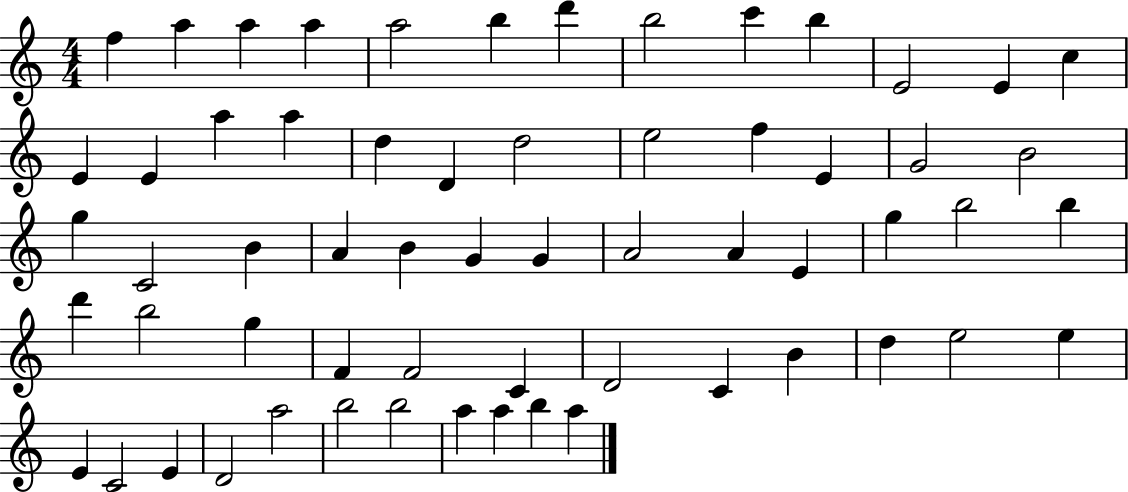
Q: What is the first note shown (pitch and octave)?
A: F5